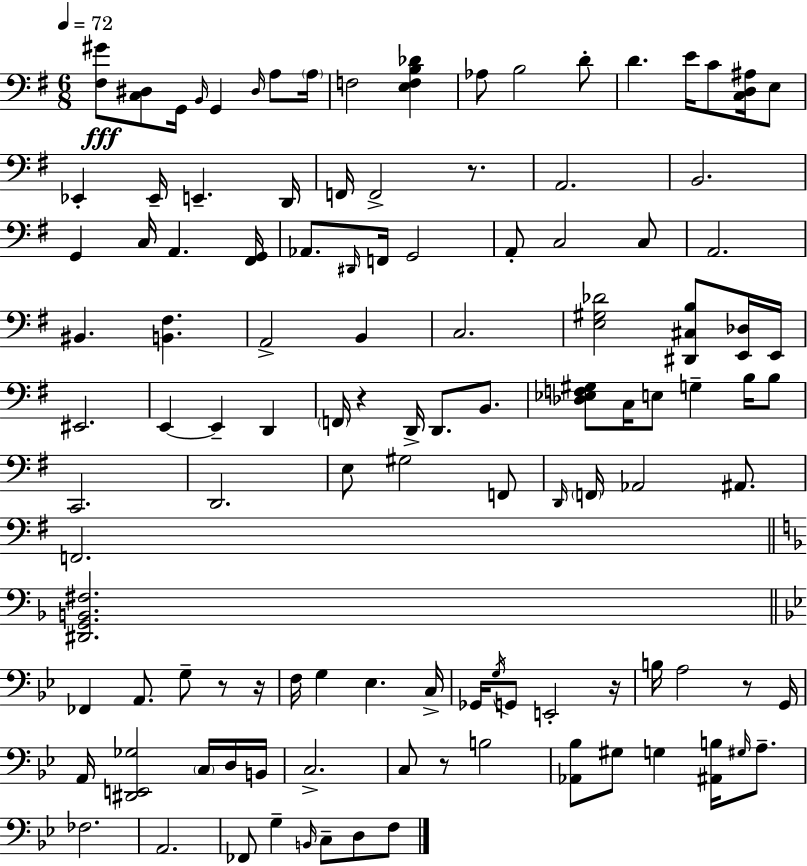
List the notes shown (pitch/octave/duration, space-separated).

[F#3,G#4]/e [C3,D#3]/e G2/s {B2/s} G2/q {D#3/s} A3/e A3/s F3/h [E3,F3,B3,Db4]/q Ab3/e B3/h D4/e D4/q. E4/s C4/e [C3,D3,A#3]/s E3/e Eb2/q Eb2/s E2/q. D2/s F2/s F2/h R/e. A2/h. B2/h. G2/q C3/s A2/q. [F#2,G2]/s Ab2/e. {D#2/s} F2/s G2/h A2/e C3/h C3/e A2/h. B#2/q. [B2,F#3]/q. A2/h B2/q C3/h. [E3,G#3,Db4]/h [D#2,C#3,B3]/e [E2,Db3]/s E2/s E#2/h. E2/q E2/q D2/q F2/s R/q D2/s D2/e. B2/e. [Db3,Eb3,F3,G#3]/e C3/s E3/e G3/q B3/s B3/e C2/h. D2/h. E3/e G#3/h F2/e {D2/s} F2/s Ab2/h A#2/e. F2/h. [D#2,G2,B2,F#3]/h. Fb2/q A2/e. G3/e R/e R/s F3/s G3/q Eb3/q. C3/s Gb2/s {G3/s} G2/e E2/h R/s B3/s A3/h R/e G2/s A2/s [D#2,E2,Gb3]/h C3/s D3/s B2/s C3/h. C3/e R/e B3/h [Ab2,Bb3]/e G#3/e G3/q [A#2,B3]/s {G#3/s} A3/e. Fb3/h. A2/h. Fb2/e G3/q {B2/s} C3/e D3/e F3/e